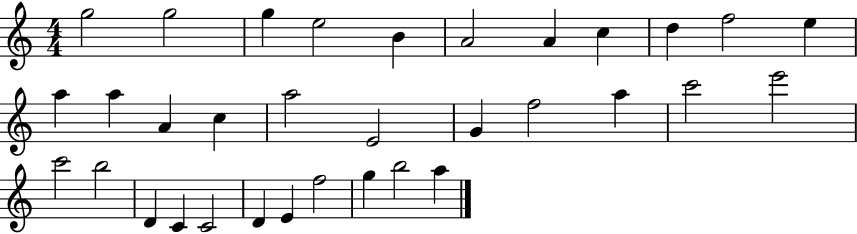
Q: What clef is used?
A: treble